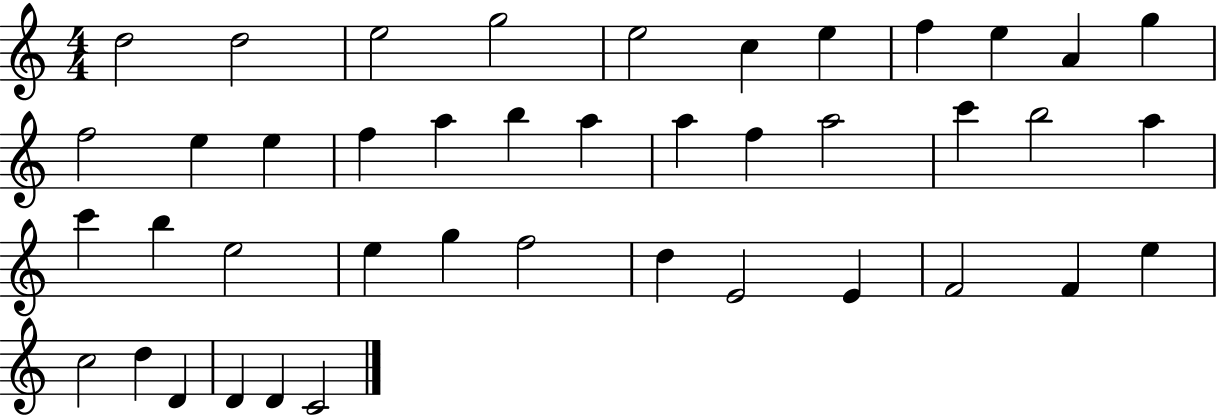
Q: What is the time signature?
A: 4/4